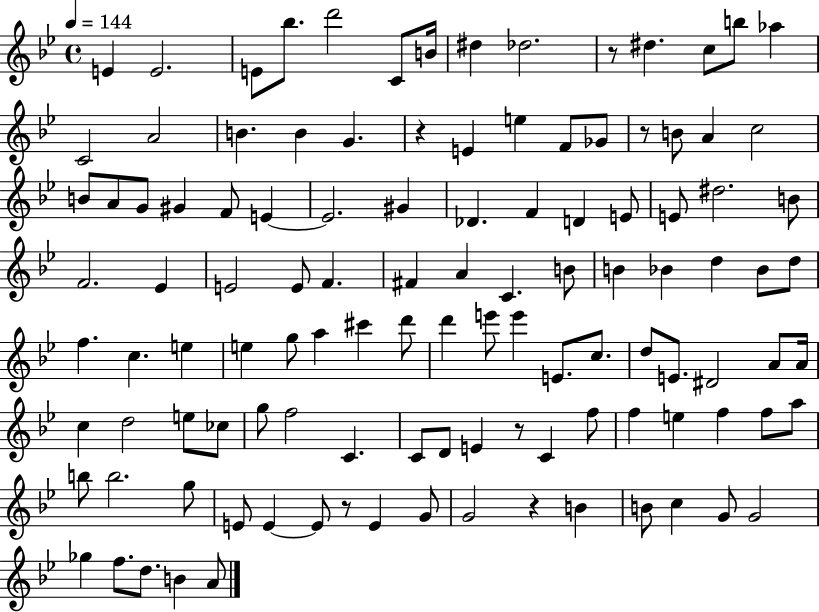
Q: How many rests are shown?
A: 6